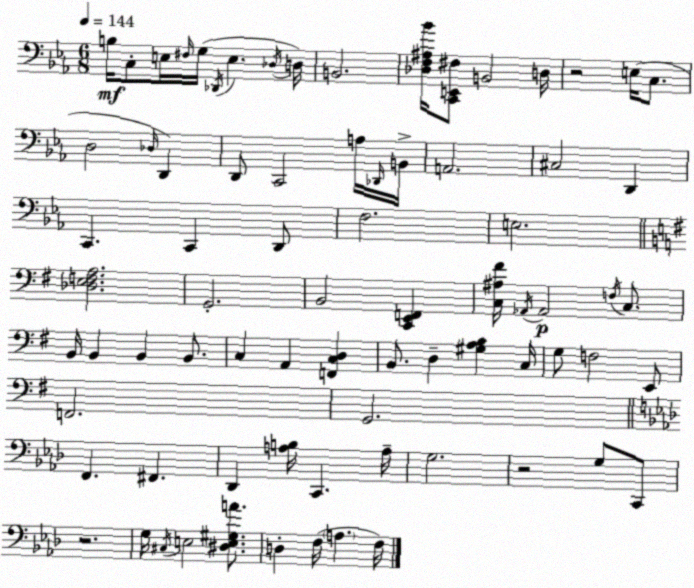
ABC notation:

X:1
T:
M:6/8
L:1/8
Q:1/4=144
K:Cm clef=bass
!mf!=B,/2 .C, =E,/2 {^F,/2} (G,/2 {/_D,,/2} =E,3 {/_D,/2} =D,/2) | =B,,6 | [_D,F,^A,B]/2 [C,,=E,,^F,] =B,,4 =D,/2 | z4 (=E,/2 C,3/2 |
D,4 {_D,/2} =D,,2) | D,, C,,4 =A,/2 {_D,,/2} !accent!=B,,/2 | =A,,6 | ^C,4 D,,2 |
C,,3 C,,2 D,, | F,6 | =E,6 ||
K:Em clef=bass
[_D,E,=F,A,]6 | .G,,6 | B,,4 [C,,E,,=F,,]2 | [C,^A,F]/2 {/_A,,/2} !p!_A,,4 {/=F,/2} C,3/2 |
B,,/2 B,,2 B,,2 B,,3/2 | C,2 A,,2 [=F,,C,D,]2 | B,,3/2 !tenuto!D,2 [^G,A,B,]2 C,/2 | G, =F,4 E,, |
=F,,6 | G,,6 ||
K:Ab clef=bass
F,,3 ^F,,3 | D,,2 [=A,=B,]/2 C,,3 !tenuto!=A,/2 | G,6 | z4 G, C,, |
z6 | G,/2 {/^C,/2} =E,4 [^D,=E,^G,=A]3/2 | .=D,2 (F,/2 =A,3 F,/2) |]